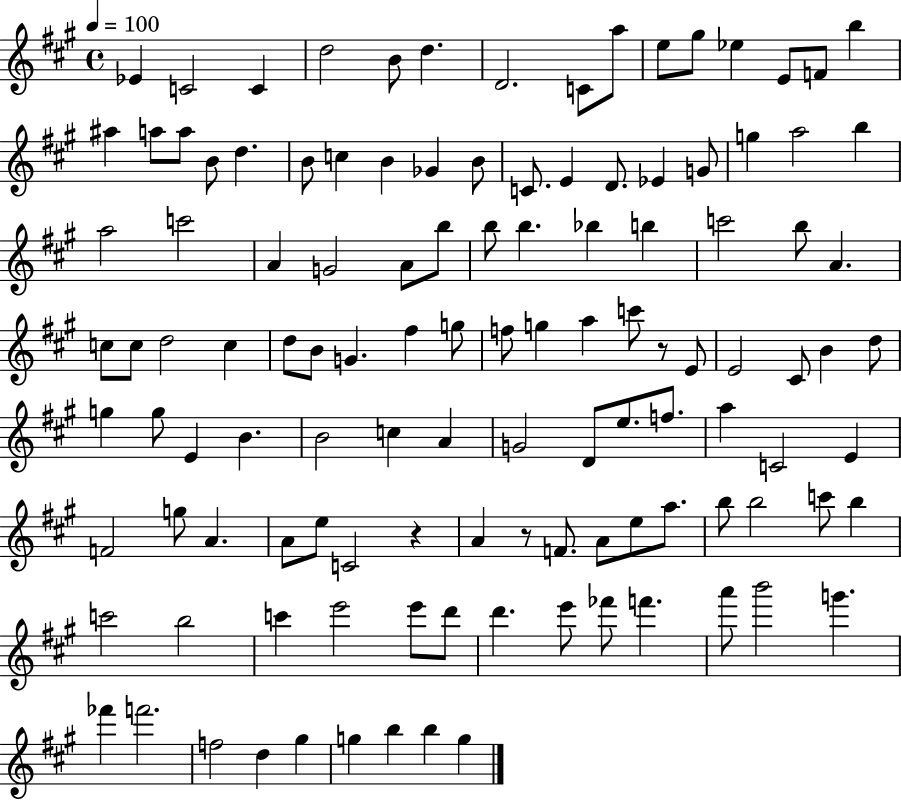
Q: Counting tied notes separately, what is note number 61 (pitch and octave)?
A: E4